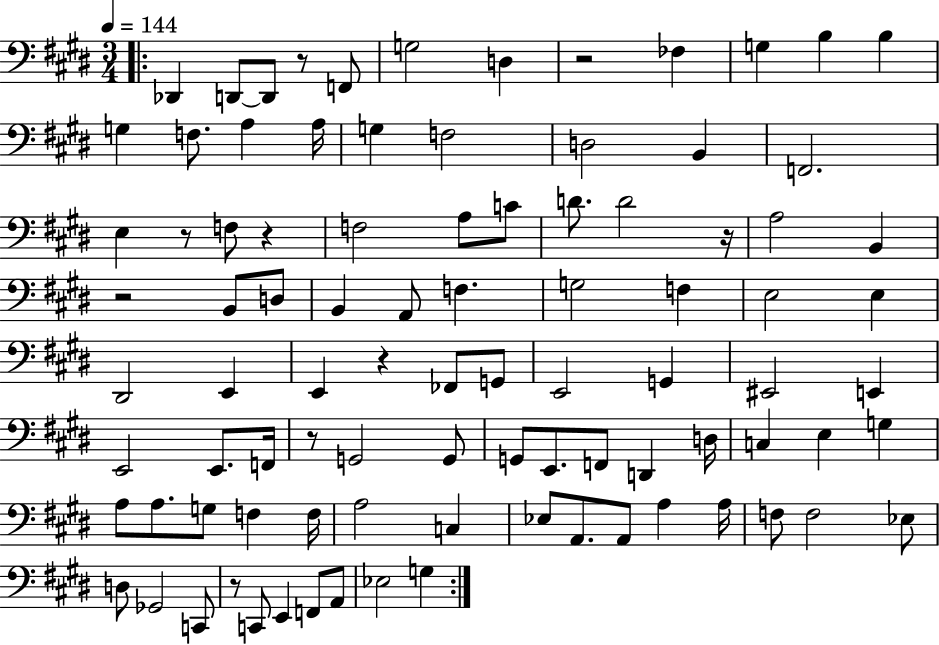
X:1
T:
M:3/4
L:1/8
Q:1/4=144
K:E clef=bass
|: _D,,2 =D,,- =D,, z =F,, | =G,4 =D,2 | z4 _F,2 | =G,2 B,2 B,2 |
=G,2 =F,3/2 A,2 A,/2 | =G,2 =F,4 | =D,4 B,,2 | =F,,6 |
E,2 z =F, z2 | =F,4 A, =C | =D3/2 =D4 z/2 | A,4 B,,2 |
z4 B,, =D, | B,,2 A,, =F,3 | =G,4 =F,2 | E,4 E,2 |
D,,4 E,,2 | E,,2 z2 _F,, =G,, | E,,4 =G,,2 | ^E,,4 =E,,2 |
E,,4 E,,3/2 =F,,/2 | z =G,,4 =G,, | =G,, E,,3/2 =F,, =D,,2 =D,/2 | =C,2 E,2 =G,2 |
A, A,3/2 =G, =F,2 =F,/2 | A,4 =C,2 | _E, A,,3/2 A,, A,2 A,/2 | =F, =F,4 _E, |
=D, _G,,4 =C,, | z =C,, E,,2 =F,, A,, | _E,4 =G,2 :|